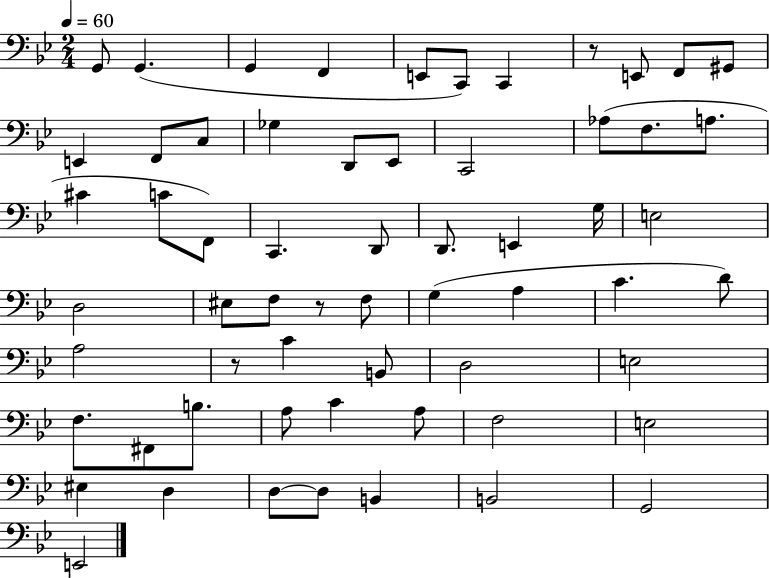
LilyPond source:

{
  \clef bass
  \numericTimeSignature
  \time 2/4
  \key bes \major
  \tempo 4 = 60
  g,8 g,4.( | g,4 f,4 | e,8 c,8) c,4 | r8 e,8 f,8 gis,8 | \break e,4 f,8 c8 | ges4 d,8 ees,8 | c,2 | aes8( f8. a8. | \break cis'4 c'8 f,8) | c,4. d,8 | d,8. e,4 g16 | e2 | \break d2 | eis8 f8 r8 f8 | g4( a4 | c'4. d'8) | \break a2 | r8 c'4 b,8 | d2 | e2 | \break f8. fis,8 b8. | a8 c'4 a8 | f2 | e2 | \break eis4 d4 | d8~ d8 b,4 | b,2 | g,2 | \break e,2 | \bar "|."
}